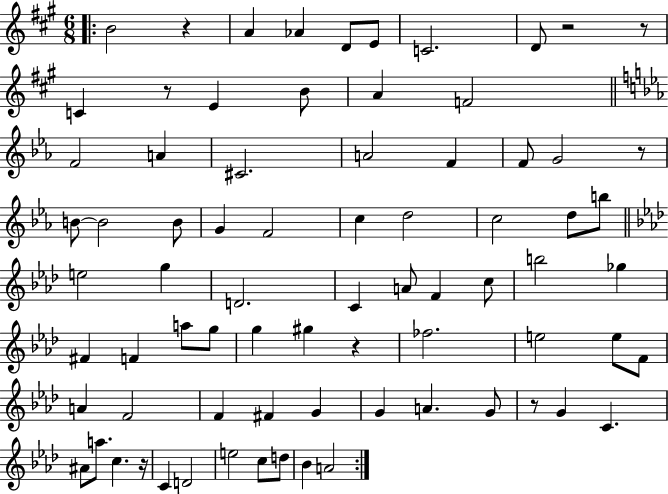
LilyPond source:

{
  \clef treble
  \numericTimeSignature
  \time 6/8
  \key a \major
  \repeat volta 2 { \bar ".|:" b'2 r4 | a'4 aes'4 d'8 e'8 | c'2. | d'8 r2 r8 | \break c'4 r8 e'4 b'8 | a'4 f'2 | \bar "||" \break \key ees \major f'2 a'4 | cis'2. | a'2 f'4 | f'8 g'2 r8 | \break b'8~ b'2 b'8 | g'4 f'2 | c''4 d''2 | c''2 d''8 b''8 | \break \bar "||" \break \key aes \major e''2 g''4 | d'2. | c'4 a'8 f'4 c''8 | b''2 ges''4 | \break fis'4 f'4 a''8 g''8 | g''4 gis''4 r4 | fes''2. | e''2 e''8 f'8 | \break a'4 f'2 | f'4 fis'4 g'4 | g'4 a'4. g'8 | r8 g'4 c'4. | \break ais'8 a''8. c''4. r16 | c'4 d'2 | e''2 c''8 d''8 | bes'4 a'2 | \break }
}